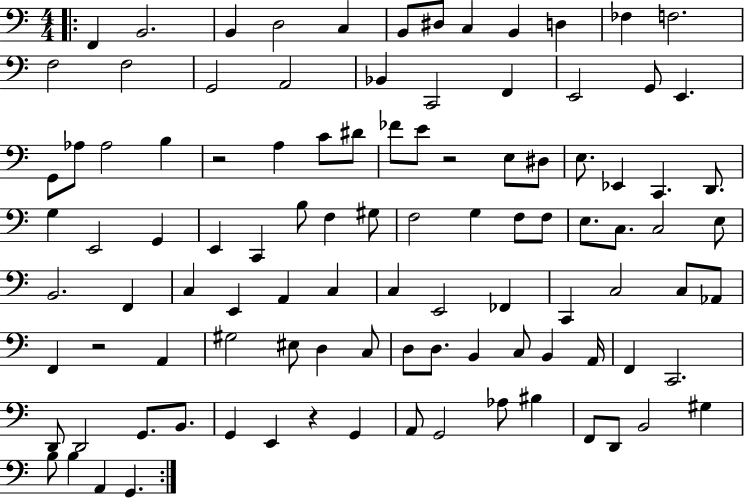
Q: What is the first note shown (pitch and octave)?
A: F2